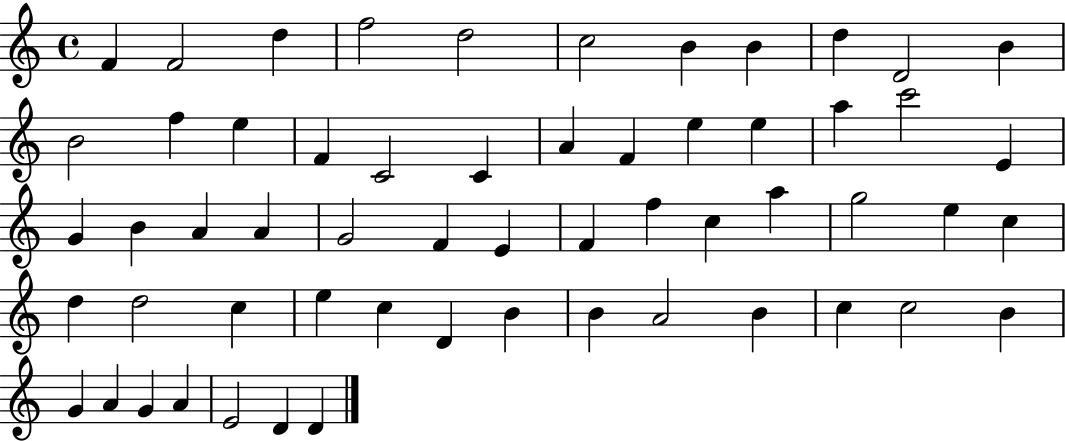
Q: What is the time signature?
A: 4/4